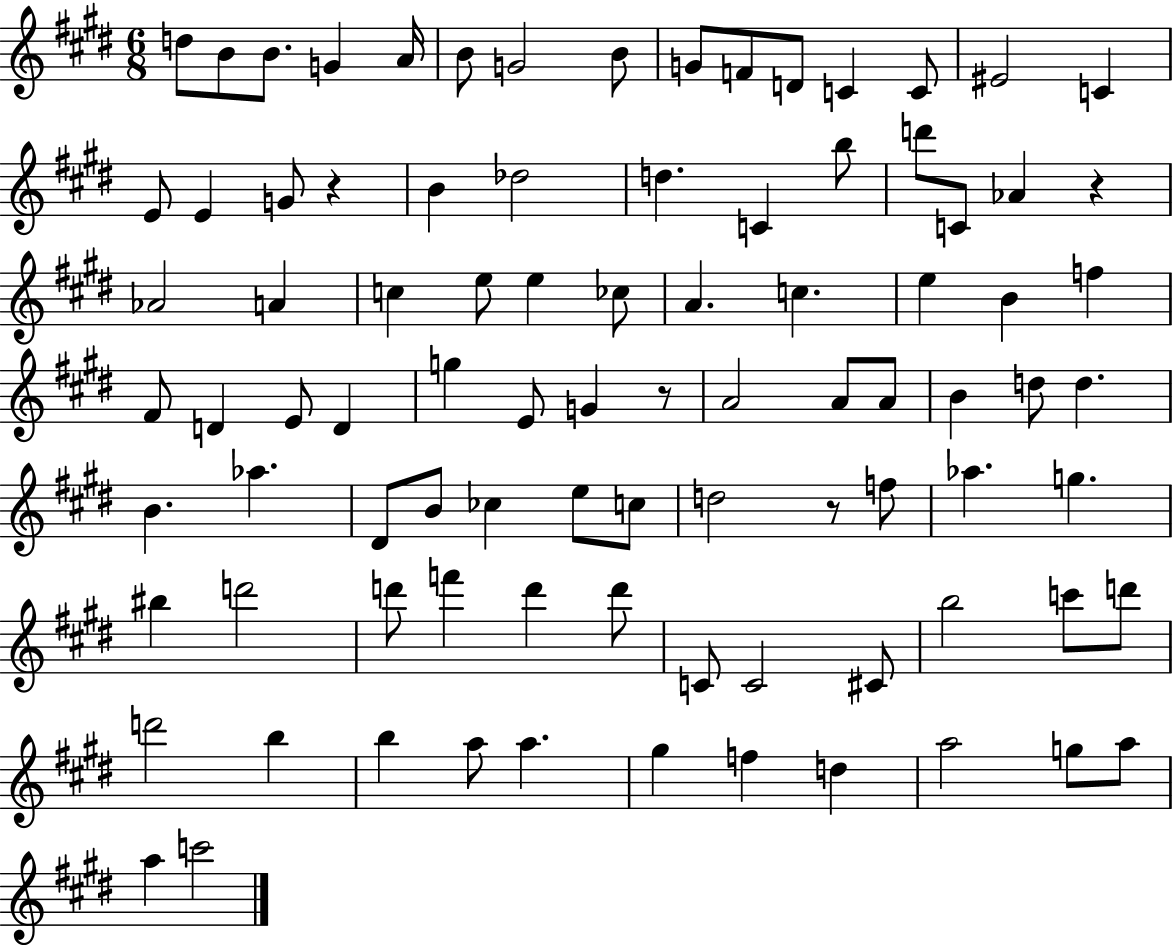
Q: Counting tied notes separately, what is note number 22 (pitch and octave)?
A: C4